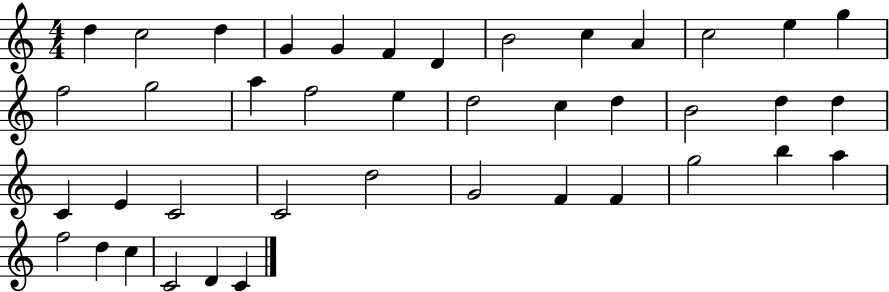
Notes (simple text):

D5/q C5/h D5/q G4/q G4/q F4/q D4/q B4/h C5/q A4/q C5/h E5/q G5/q F5/h G5/h A5/q F5/h E5/q D5/h C5/q D5/q B4/h D5/q D5/q C4/q E4/q C4/h C4/h D5/h G4/h F4/q F4/q G5/h B5/q A5/q F5/h D5/q C5/q C4/h D4/q C4/q